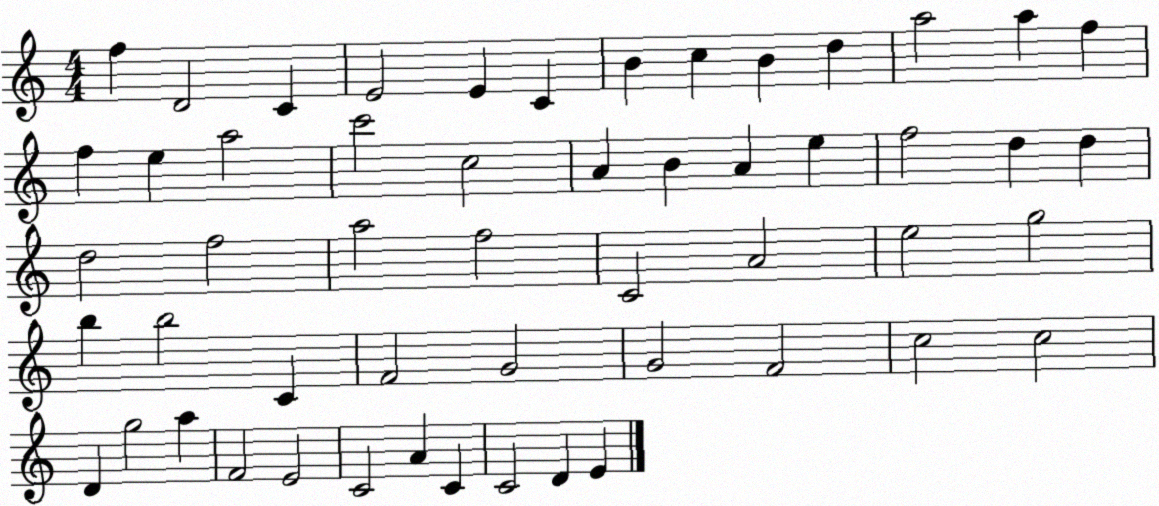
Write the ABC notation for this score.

X:1
T:
M:4/4
L:1/8
K:C
f2 D4 C2 | E4 E2 C2 | B2 c2 B2 d2 | a4 a2 f2 |
f2 e2 a4 | c'4 c4 | A2 B2 A2 e2 | f4 d2 d2 |
d4 f4 | a4 f4 | C4 A4 | e4 g4 |
b2 b4 C2 | F4 G4 | G4 F4 | c4 c4 |
D2 g4 a2 | F4 E4 | C4 A2 C2 | C4 D2 E2 |]